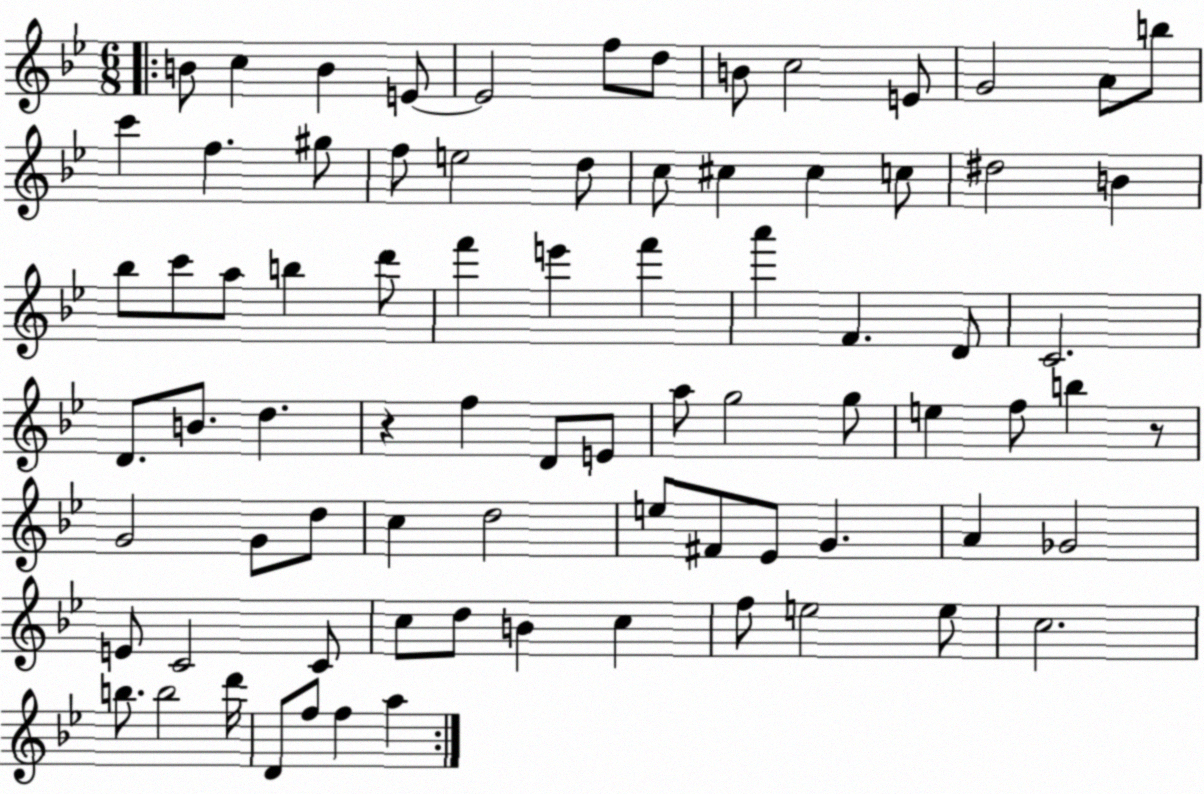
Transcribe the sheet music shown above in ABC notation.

X:1
T:
M:6/8
L:1/8
K:Bb
|: =B c2 =B2 =E- | =E4 f d | =B c4 =E | G4 A =b |
c'2 f3 ^g | f =e4 d | c ^c2 ^c2 =c | ^d4 =B2 |
b c' a =b2 d' | f'2 =e'2 f'2 | a'2 F3 D | C6 |
D3/2 =B3/2 d3 | z2 f2 D =E | a g4 g | =e2 f =b2 z |
G4 G d | c2 d4 | =e ^F _E G3 | A2 _G4 |
=E C4 C | c d =B2 c2 | f =e4 =e | c6 |
=b3/2 =b4 d'/2 | D f f2 a2 :|